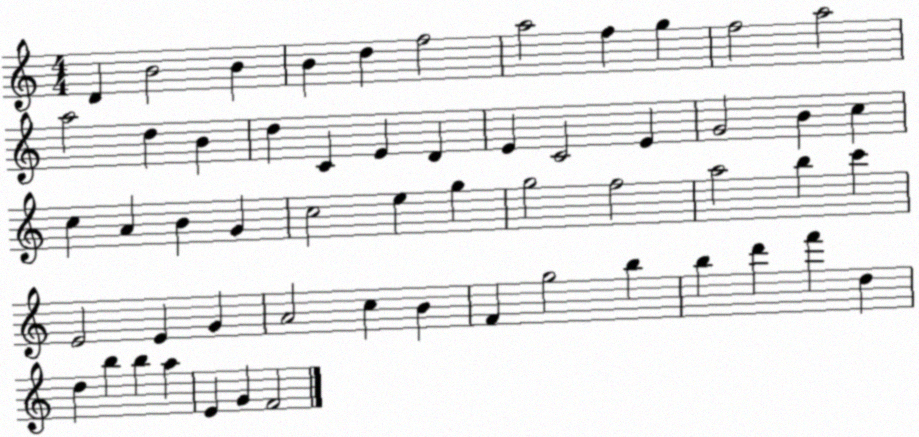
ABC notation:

X:1
T:
M:4/4
L:1/8
K:C
D2 B4 B2 | B2 d2 f4 | a4 f2 g2 | f4 a4 |
a4 d2 B2 | d2 C2 E2 D2 | E2 C4 E2 | G4 B2 c2 |
c2 A2 B2 G2 | c4 e2 g2 | g4 f4 | a4 b2 c'2 |
E4 E2 G2 | A4 c2 B2 | F2 g4 b2 | b2 d'2 f'2 d2 |
d2 b2 b2 a2 | E2 G2 F4 |]